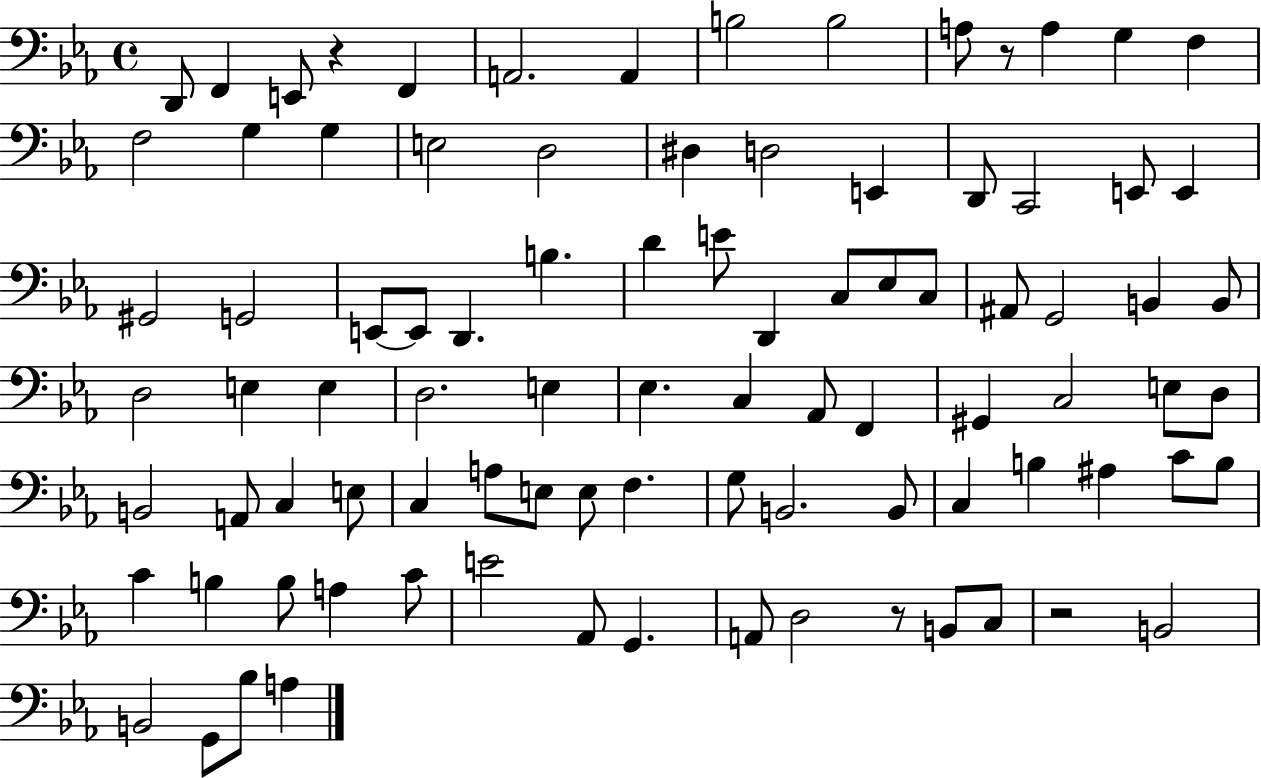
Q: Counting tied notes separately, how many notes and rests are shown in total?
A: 91